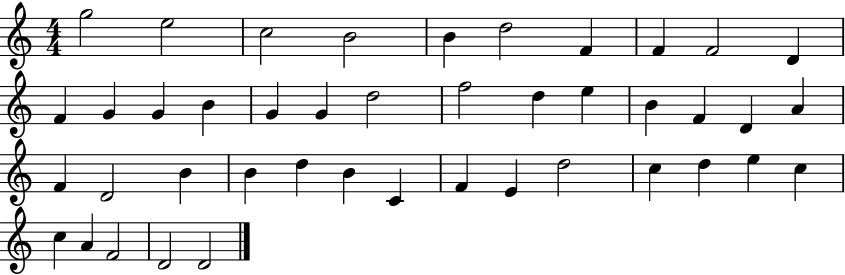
G5/h E5/h C5/h B4/h B4/q D5/h F4/q F4/q F4/h D4/q F4/q G4/q G4/q B4/q G4/q G4/q D5/h F5/h D5/q E5/q B4/q F4/q D4/q A4/q F4/q D4/h B4/q B4/q D5/q B4/q C4/q F4/q E4/q D5/h C5/q D5/q E5/q C5/q C5/q A4/q F4/h D4/h D4/h